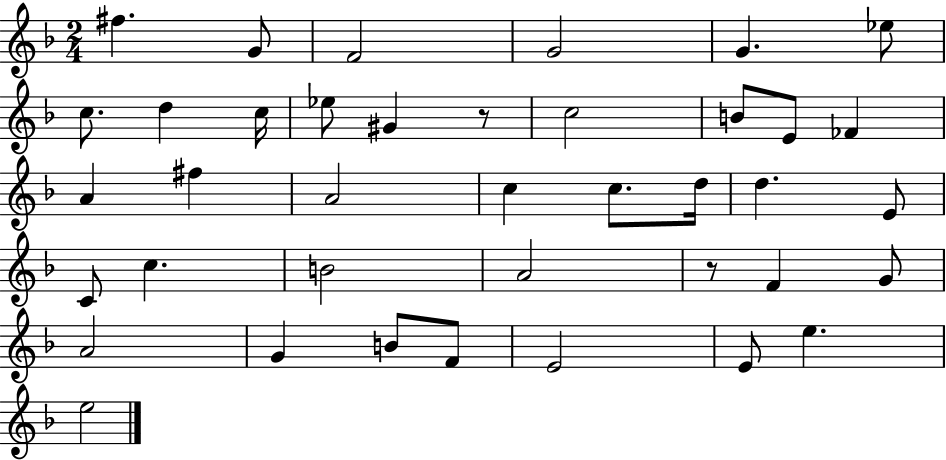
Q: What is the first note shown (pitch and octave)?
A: F#5